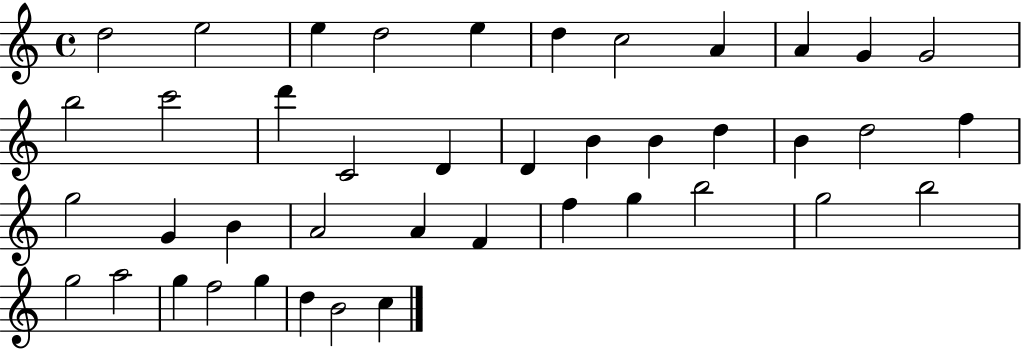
D5/h E5/h E5/q D5/h E5/q D5/q C5/h A4/q A4/q G4/q G4/h B5/h C6/h D6/q C4/h D4/q D4/q B4/q B4/q D5/q B4/q D5/h F5/q G5/h G4/q B4/q A4/h A4/q F4/q F5/q G5/q B5/h G5/h B5/h G5/h A5/h G5/q F5/h G5/q D5/q B4/h C5/q